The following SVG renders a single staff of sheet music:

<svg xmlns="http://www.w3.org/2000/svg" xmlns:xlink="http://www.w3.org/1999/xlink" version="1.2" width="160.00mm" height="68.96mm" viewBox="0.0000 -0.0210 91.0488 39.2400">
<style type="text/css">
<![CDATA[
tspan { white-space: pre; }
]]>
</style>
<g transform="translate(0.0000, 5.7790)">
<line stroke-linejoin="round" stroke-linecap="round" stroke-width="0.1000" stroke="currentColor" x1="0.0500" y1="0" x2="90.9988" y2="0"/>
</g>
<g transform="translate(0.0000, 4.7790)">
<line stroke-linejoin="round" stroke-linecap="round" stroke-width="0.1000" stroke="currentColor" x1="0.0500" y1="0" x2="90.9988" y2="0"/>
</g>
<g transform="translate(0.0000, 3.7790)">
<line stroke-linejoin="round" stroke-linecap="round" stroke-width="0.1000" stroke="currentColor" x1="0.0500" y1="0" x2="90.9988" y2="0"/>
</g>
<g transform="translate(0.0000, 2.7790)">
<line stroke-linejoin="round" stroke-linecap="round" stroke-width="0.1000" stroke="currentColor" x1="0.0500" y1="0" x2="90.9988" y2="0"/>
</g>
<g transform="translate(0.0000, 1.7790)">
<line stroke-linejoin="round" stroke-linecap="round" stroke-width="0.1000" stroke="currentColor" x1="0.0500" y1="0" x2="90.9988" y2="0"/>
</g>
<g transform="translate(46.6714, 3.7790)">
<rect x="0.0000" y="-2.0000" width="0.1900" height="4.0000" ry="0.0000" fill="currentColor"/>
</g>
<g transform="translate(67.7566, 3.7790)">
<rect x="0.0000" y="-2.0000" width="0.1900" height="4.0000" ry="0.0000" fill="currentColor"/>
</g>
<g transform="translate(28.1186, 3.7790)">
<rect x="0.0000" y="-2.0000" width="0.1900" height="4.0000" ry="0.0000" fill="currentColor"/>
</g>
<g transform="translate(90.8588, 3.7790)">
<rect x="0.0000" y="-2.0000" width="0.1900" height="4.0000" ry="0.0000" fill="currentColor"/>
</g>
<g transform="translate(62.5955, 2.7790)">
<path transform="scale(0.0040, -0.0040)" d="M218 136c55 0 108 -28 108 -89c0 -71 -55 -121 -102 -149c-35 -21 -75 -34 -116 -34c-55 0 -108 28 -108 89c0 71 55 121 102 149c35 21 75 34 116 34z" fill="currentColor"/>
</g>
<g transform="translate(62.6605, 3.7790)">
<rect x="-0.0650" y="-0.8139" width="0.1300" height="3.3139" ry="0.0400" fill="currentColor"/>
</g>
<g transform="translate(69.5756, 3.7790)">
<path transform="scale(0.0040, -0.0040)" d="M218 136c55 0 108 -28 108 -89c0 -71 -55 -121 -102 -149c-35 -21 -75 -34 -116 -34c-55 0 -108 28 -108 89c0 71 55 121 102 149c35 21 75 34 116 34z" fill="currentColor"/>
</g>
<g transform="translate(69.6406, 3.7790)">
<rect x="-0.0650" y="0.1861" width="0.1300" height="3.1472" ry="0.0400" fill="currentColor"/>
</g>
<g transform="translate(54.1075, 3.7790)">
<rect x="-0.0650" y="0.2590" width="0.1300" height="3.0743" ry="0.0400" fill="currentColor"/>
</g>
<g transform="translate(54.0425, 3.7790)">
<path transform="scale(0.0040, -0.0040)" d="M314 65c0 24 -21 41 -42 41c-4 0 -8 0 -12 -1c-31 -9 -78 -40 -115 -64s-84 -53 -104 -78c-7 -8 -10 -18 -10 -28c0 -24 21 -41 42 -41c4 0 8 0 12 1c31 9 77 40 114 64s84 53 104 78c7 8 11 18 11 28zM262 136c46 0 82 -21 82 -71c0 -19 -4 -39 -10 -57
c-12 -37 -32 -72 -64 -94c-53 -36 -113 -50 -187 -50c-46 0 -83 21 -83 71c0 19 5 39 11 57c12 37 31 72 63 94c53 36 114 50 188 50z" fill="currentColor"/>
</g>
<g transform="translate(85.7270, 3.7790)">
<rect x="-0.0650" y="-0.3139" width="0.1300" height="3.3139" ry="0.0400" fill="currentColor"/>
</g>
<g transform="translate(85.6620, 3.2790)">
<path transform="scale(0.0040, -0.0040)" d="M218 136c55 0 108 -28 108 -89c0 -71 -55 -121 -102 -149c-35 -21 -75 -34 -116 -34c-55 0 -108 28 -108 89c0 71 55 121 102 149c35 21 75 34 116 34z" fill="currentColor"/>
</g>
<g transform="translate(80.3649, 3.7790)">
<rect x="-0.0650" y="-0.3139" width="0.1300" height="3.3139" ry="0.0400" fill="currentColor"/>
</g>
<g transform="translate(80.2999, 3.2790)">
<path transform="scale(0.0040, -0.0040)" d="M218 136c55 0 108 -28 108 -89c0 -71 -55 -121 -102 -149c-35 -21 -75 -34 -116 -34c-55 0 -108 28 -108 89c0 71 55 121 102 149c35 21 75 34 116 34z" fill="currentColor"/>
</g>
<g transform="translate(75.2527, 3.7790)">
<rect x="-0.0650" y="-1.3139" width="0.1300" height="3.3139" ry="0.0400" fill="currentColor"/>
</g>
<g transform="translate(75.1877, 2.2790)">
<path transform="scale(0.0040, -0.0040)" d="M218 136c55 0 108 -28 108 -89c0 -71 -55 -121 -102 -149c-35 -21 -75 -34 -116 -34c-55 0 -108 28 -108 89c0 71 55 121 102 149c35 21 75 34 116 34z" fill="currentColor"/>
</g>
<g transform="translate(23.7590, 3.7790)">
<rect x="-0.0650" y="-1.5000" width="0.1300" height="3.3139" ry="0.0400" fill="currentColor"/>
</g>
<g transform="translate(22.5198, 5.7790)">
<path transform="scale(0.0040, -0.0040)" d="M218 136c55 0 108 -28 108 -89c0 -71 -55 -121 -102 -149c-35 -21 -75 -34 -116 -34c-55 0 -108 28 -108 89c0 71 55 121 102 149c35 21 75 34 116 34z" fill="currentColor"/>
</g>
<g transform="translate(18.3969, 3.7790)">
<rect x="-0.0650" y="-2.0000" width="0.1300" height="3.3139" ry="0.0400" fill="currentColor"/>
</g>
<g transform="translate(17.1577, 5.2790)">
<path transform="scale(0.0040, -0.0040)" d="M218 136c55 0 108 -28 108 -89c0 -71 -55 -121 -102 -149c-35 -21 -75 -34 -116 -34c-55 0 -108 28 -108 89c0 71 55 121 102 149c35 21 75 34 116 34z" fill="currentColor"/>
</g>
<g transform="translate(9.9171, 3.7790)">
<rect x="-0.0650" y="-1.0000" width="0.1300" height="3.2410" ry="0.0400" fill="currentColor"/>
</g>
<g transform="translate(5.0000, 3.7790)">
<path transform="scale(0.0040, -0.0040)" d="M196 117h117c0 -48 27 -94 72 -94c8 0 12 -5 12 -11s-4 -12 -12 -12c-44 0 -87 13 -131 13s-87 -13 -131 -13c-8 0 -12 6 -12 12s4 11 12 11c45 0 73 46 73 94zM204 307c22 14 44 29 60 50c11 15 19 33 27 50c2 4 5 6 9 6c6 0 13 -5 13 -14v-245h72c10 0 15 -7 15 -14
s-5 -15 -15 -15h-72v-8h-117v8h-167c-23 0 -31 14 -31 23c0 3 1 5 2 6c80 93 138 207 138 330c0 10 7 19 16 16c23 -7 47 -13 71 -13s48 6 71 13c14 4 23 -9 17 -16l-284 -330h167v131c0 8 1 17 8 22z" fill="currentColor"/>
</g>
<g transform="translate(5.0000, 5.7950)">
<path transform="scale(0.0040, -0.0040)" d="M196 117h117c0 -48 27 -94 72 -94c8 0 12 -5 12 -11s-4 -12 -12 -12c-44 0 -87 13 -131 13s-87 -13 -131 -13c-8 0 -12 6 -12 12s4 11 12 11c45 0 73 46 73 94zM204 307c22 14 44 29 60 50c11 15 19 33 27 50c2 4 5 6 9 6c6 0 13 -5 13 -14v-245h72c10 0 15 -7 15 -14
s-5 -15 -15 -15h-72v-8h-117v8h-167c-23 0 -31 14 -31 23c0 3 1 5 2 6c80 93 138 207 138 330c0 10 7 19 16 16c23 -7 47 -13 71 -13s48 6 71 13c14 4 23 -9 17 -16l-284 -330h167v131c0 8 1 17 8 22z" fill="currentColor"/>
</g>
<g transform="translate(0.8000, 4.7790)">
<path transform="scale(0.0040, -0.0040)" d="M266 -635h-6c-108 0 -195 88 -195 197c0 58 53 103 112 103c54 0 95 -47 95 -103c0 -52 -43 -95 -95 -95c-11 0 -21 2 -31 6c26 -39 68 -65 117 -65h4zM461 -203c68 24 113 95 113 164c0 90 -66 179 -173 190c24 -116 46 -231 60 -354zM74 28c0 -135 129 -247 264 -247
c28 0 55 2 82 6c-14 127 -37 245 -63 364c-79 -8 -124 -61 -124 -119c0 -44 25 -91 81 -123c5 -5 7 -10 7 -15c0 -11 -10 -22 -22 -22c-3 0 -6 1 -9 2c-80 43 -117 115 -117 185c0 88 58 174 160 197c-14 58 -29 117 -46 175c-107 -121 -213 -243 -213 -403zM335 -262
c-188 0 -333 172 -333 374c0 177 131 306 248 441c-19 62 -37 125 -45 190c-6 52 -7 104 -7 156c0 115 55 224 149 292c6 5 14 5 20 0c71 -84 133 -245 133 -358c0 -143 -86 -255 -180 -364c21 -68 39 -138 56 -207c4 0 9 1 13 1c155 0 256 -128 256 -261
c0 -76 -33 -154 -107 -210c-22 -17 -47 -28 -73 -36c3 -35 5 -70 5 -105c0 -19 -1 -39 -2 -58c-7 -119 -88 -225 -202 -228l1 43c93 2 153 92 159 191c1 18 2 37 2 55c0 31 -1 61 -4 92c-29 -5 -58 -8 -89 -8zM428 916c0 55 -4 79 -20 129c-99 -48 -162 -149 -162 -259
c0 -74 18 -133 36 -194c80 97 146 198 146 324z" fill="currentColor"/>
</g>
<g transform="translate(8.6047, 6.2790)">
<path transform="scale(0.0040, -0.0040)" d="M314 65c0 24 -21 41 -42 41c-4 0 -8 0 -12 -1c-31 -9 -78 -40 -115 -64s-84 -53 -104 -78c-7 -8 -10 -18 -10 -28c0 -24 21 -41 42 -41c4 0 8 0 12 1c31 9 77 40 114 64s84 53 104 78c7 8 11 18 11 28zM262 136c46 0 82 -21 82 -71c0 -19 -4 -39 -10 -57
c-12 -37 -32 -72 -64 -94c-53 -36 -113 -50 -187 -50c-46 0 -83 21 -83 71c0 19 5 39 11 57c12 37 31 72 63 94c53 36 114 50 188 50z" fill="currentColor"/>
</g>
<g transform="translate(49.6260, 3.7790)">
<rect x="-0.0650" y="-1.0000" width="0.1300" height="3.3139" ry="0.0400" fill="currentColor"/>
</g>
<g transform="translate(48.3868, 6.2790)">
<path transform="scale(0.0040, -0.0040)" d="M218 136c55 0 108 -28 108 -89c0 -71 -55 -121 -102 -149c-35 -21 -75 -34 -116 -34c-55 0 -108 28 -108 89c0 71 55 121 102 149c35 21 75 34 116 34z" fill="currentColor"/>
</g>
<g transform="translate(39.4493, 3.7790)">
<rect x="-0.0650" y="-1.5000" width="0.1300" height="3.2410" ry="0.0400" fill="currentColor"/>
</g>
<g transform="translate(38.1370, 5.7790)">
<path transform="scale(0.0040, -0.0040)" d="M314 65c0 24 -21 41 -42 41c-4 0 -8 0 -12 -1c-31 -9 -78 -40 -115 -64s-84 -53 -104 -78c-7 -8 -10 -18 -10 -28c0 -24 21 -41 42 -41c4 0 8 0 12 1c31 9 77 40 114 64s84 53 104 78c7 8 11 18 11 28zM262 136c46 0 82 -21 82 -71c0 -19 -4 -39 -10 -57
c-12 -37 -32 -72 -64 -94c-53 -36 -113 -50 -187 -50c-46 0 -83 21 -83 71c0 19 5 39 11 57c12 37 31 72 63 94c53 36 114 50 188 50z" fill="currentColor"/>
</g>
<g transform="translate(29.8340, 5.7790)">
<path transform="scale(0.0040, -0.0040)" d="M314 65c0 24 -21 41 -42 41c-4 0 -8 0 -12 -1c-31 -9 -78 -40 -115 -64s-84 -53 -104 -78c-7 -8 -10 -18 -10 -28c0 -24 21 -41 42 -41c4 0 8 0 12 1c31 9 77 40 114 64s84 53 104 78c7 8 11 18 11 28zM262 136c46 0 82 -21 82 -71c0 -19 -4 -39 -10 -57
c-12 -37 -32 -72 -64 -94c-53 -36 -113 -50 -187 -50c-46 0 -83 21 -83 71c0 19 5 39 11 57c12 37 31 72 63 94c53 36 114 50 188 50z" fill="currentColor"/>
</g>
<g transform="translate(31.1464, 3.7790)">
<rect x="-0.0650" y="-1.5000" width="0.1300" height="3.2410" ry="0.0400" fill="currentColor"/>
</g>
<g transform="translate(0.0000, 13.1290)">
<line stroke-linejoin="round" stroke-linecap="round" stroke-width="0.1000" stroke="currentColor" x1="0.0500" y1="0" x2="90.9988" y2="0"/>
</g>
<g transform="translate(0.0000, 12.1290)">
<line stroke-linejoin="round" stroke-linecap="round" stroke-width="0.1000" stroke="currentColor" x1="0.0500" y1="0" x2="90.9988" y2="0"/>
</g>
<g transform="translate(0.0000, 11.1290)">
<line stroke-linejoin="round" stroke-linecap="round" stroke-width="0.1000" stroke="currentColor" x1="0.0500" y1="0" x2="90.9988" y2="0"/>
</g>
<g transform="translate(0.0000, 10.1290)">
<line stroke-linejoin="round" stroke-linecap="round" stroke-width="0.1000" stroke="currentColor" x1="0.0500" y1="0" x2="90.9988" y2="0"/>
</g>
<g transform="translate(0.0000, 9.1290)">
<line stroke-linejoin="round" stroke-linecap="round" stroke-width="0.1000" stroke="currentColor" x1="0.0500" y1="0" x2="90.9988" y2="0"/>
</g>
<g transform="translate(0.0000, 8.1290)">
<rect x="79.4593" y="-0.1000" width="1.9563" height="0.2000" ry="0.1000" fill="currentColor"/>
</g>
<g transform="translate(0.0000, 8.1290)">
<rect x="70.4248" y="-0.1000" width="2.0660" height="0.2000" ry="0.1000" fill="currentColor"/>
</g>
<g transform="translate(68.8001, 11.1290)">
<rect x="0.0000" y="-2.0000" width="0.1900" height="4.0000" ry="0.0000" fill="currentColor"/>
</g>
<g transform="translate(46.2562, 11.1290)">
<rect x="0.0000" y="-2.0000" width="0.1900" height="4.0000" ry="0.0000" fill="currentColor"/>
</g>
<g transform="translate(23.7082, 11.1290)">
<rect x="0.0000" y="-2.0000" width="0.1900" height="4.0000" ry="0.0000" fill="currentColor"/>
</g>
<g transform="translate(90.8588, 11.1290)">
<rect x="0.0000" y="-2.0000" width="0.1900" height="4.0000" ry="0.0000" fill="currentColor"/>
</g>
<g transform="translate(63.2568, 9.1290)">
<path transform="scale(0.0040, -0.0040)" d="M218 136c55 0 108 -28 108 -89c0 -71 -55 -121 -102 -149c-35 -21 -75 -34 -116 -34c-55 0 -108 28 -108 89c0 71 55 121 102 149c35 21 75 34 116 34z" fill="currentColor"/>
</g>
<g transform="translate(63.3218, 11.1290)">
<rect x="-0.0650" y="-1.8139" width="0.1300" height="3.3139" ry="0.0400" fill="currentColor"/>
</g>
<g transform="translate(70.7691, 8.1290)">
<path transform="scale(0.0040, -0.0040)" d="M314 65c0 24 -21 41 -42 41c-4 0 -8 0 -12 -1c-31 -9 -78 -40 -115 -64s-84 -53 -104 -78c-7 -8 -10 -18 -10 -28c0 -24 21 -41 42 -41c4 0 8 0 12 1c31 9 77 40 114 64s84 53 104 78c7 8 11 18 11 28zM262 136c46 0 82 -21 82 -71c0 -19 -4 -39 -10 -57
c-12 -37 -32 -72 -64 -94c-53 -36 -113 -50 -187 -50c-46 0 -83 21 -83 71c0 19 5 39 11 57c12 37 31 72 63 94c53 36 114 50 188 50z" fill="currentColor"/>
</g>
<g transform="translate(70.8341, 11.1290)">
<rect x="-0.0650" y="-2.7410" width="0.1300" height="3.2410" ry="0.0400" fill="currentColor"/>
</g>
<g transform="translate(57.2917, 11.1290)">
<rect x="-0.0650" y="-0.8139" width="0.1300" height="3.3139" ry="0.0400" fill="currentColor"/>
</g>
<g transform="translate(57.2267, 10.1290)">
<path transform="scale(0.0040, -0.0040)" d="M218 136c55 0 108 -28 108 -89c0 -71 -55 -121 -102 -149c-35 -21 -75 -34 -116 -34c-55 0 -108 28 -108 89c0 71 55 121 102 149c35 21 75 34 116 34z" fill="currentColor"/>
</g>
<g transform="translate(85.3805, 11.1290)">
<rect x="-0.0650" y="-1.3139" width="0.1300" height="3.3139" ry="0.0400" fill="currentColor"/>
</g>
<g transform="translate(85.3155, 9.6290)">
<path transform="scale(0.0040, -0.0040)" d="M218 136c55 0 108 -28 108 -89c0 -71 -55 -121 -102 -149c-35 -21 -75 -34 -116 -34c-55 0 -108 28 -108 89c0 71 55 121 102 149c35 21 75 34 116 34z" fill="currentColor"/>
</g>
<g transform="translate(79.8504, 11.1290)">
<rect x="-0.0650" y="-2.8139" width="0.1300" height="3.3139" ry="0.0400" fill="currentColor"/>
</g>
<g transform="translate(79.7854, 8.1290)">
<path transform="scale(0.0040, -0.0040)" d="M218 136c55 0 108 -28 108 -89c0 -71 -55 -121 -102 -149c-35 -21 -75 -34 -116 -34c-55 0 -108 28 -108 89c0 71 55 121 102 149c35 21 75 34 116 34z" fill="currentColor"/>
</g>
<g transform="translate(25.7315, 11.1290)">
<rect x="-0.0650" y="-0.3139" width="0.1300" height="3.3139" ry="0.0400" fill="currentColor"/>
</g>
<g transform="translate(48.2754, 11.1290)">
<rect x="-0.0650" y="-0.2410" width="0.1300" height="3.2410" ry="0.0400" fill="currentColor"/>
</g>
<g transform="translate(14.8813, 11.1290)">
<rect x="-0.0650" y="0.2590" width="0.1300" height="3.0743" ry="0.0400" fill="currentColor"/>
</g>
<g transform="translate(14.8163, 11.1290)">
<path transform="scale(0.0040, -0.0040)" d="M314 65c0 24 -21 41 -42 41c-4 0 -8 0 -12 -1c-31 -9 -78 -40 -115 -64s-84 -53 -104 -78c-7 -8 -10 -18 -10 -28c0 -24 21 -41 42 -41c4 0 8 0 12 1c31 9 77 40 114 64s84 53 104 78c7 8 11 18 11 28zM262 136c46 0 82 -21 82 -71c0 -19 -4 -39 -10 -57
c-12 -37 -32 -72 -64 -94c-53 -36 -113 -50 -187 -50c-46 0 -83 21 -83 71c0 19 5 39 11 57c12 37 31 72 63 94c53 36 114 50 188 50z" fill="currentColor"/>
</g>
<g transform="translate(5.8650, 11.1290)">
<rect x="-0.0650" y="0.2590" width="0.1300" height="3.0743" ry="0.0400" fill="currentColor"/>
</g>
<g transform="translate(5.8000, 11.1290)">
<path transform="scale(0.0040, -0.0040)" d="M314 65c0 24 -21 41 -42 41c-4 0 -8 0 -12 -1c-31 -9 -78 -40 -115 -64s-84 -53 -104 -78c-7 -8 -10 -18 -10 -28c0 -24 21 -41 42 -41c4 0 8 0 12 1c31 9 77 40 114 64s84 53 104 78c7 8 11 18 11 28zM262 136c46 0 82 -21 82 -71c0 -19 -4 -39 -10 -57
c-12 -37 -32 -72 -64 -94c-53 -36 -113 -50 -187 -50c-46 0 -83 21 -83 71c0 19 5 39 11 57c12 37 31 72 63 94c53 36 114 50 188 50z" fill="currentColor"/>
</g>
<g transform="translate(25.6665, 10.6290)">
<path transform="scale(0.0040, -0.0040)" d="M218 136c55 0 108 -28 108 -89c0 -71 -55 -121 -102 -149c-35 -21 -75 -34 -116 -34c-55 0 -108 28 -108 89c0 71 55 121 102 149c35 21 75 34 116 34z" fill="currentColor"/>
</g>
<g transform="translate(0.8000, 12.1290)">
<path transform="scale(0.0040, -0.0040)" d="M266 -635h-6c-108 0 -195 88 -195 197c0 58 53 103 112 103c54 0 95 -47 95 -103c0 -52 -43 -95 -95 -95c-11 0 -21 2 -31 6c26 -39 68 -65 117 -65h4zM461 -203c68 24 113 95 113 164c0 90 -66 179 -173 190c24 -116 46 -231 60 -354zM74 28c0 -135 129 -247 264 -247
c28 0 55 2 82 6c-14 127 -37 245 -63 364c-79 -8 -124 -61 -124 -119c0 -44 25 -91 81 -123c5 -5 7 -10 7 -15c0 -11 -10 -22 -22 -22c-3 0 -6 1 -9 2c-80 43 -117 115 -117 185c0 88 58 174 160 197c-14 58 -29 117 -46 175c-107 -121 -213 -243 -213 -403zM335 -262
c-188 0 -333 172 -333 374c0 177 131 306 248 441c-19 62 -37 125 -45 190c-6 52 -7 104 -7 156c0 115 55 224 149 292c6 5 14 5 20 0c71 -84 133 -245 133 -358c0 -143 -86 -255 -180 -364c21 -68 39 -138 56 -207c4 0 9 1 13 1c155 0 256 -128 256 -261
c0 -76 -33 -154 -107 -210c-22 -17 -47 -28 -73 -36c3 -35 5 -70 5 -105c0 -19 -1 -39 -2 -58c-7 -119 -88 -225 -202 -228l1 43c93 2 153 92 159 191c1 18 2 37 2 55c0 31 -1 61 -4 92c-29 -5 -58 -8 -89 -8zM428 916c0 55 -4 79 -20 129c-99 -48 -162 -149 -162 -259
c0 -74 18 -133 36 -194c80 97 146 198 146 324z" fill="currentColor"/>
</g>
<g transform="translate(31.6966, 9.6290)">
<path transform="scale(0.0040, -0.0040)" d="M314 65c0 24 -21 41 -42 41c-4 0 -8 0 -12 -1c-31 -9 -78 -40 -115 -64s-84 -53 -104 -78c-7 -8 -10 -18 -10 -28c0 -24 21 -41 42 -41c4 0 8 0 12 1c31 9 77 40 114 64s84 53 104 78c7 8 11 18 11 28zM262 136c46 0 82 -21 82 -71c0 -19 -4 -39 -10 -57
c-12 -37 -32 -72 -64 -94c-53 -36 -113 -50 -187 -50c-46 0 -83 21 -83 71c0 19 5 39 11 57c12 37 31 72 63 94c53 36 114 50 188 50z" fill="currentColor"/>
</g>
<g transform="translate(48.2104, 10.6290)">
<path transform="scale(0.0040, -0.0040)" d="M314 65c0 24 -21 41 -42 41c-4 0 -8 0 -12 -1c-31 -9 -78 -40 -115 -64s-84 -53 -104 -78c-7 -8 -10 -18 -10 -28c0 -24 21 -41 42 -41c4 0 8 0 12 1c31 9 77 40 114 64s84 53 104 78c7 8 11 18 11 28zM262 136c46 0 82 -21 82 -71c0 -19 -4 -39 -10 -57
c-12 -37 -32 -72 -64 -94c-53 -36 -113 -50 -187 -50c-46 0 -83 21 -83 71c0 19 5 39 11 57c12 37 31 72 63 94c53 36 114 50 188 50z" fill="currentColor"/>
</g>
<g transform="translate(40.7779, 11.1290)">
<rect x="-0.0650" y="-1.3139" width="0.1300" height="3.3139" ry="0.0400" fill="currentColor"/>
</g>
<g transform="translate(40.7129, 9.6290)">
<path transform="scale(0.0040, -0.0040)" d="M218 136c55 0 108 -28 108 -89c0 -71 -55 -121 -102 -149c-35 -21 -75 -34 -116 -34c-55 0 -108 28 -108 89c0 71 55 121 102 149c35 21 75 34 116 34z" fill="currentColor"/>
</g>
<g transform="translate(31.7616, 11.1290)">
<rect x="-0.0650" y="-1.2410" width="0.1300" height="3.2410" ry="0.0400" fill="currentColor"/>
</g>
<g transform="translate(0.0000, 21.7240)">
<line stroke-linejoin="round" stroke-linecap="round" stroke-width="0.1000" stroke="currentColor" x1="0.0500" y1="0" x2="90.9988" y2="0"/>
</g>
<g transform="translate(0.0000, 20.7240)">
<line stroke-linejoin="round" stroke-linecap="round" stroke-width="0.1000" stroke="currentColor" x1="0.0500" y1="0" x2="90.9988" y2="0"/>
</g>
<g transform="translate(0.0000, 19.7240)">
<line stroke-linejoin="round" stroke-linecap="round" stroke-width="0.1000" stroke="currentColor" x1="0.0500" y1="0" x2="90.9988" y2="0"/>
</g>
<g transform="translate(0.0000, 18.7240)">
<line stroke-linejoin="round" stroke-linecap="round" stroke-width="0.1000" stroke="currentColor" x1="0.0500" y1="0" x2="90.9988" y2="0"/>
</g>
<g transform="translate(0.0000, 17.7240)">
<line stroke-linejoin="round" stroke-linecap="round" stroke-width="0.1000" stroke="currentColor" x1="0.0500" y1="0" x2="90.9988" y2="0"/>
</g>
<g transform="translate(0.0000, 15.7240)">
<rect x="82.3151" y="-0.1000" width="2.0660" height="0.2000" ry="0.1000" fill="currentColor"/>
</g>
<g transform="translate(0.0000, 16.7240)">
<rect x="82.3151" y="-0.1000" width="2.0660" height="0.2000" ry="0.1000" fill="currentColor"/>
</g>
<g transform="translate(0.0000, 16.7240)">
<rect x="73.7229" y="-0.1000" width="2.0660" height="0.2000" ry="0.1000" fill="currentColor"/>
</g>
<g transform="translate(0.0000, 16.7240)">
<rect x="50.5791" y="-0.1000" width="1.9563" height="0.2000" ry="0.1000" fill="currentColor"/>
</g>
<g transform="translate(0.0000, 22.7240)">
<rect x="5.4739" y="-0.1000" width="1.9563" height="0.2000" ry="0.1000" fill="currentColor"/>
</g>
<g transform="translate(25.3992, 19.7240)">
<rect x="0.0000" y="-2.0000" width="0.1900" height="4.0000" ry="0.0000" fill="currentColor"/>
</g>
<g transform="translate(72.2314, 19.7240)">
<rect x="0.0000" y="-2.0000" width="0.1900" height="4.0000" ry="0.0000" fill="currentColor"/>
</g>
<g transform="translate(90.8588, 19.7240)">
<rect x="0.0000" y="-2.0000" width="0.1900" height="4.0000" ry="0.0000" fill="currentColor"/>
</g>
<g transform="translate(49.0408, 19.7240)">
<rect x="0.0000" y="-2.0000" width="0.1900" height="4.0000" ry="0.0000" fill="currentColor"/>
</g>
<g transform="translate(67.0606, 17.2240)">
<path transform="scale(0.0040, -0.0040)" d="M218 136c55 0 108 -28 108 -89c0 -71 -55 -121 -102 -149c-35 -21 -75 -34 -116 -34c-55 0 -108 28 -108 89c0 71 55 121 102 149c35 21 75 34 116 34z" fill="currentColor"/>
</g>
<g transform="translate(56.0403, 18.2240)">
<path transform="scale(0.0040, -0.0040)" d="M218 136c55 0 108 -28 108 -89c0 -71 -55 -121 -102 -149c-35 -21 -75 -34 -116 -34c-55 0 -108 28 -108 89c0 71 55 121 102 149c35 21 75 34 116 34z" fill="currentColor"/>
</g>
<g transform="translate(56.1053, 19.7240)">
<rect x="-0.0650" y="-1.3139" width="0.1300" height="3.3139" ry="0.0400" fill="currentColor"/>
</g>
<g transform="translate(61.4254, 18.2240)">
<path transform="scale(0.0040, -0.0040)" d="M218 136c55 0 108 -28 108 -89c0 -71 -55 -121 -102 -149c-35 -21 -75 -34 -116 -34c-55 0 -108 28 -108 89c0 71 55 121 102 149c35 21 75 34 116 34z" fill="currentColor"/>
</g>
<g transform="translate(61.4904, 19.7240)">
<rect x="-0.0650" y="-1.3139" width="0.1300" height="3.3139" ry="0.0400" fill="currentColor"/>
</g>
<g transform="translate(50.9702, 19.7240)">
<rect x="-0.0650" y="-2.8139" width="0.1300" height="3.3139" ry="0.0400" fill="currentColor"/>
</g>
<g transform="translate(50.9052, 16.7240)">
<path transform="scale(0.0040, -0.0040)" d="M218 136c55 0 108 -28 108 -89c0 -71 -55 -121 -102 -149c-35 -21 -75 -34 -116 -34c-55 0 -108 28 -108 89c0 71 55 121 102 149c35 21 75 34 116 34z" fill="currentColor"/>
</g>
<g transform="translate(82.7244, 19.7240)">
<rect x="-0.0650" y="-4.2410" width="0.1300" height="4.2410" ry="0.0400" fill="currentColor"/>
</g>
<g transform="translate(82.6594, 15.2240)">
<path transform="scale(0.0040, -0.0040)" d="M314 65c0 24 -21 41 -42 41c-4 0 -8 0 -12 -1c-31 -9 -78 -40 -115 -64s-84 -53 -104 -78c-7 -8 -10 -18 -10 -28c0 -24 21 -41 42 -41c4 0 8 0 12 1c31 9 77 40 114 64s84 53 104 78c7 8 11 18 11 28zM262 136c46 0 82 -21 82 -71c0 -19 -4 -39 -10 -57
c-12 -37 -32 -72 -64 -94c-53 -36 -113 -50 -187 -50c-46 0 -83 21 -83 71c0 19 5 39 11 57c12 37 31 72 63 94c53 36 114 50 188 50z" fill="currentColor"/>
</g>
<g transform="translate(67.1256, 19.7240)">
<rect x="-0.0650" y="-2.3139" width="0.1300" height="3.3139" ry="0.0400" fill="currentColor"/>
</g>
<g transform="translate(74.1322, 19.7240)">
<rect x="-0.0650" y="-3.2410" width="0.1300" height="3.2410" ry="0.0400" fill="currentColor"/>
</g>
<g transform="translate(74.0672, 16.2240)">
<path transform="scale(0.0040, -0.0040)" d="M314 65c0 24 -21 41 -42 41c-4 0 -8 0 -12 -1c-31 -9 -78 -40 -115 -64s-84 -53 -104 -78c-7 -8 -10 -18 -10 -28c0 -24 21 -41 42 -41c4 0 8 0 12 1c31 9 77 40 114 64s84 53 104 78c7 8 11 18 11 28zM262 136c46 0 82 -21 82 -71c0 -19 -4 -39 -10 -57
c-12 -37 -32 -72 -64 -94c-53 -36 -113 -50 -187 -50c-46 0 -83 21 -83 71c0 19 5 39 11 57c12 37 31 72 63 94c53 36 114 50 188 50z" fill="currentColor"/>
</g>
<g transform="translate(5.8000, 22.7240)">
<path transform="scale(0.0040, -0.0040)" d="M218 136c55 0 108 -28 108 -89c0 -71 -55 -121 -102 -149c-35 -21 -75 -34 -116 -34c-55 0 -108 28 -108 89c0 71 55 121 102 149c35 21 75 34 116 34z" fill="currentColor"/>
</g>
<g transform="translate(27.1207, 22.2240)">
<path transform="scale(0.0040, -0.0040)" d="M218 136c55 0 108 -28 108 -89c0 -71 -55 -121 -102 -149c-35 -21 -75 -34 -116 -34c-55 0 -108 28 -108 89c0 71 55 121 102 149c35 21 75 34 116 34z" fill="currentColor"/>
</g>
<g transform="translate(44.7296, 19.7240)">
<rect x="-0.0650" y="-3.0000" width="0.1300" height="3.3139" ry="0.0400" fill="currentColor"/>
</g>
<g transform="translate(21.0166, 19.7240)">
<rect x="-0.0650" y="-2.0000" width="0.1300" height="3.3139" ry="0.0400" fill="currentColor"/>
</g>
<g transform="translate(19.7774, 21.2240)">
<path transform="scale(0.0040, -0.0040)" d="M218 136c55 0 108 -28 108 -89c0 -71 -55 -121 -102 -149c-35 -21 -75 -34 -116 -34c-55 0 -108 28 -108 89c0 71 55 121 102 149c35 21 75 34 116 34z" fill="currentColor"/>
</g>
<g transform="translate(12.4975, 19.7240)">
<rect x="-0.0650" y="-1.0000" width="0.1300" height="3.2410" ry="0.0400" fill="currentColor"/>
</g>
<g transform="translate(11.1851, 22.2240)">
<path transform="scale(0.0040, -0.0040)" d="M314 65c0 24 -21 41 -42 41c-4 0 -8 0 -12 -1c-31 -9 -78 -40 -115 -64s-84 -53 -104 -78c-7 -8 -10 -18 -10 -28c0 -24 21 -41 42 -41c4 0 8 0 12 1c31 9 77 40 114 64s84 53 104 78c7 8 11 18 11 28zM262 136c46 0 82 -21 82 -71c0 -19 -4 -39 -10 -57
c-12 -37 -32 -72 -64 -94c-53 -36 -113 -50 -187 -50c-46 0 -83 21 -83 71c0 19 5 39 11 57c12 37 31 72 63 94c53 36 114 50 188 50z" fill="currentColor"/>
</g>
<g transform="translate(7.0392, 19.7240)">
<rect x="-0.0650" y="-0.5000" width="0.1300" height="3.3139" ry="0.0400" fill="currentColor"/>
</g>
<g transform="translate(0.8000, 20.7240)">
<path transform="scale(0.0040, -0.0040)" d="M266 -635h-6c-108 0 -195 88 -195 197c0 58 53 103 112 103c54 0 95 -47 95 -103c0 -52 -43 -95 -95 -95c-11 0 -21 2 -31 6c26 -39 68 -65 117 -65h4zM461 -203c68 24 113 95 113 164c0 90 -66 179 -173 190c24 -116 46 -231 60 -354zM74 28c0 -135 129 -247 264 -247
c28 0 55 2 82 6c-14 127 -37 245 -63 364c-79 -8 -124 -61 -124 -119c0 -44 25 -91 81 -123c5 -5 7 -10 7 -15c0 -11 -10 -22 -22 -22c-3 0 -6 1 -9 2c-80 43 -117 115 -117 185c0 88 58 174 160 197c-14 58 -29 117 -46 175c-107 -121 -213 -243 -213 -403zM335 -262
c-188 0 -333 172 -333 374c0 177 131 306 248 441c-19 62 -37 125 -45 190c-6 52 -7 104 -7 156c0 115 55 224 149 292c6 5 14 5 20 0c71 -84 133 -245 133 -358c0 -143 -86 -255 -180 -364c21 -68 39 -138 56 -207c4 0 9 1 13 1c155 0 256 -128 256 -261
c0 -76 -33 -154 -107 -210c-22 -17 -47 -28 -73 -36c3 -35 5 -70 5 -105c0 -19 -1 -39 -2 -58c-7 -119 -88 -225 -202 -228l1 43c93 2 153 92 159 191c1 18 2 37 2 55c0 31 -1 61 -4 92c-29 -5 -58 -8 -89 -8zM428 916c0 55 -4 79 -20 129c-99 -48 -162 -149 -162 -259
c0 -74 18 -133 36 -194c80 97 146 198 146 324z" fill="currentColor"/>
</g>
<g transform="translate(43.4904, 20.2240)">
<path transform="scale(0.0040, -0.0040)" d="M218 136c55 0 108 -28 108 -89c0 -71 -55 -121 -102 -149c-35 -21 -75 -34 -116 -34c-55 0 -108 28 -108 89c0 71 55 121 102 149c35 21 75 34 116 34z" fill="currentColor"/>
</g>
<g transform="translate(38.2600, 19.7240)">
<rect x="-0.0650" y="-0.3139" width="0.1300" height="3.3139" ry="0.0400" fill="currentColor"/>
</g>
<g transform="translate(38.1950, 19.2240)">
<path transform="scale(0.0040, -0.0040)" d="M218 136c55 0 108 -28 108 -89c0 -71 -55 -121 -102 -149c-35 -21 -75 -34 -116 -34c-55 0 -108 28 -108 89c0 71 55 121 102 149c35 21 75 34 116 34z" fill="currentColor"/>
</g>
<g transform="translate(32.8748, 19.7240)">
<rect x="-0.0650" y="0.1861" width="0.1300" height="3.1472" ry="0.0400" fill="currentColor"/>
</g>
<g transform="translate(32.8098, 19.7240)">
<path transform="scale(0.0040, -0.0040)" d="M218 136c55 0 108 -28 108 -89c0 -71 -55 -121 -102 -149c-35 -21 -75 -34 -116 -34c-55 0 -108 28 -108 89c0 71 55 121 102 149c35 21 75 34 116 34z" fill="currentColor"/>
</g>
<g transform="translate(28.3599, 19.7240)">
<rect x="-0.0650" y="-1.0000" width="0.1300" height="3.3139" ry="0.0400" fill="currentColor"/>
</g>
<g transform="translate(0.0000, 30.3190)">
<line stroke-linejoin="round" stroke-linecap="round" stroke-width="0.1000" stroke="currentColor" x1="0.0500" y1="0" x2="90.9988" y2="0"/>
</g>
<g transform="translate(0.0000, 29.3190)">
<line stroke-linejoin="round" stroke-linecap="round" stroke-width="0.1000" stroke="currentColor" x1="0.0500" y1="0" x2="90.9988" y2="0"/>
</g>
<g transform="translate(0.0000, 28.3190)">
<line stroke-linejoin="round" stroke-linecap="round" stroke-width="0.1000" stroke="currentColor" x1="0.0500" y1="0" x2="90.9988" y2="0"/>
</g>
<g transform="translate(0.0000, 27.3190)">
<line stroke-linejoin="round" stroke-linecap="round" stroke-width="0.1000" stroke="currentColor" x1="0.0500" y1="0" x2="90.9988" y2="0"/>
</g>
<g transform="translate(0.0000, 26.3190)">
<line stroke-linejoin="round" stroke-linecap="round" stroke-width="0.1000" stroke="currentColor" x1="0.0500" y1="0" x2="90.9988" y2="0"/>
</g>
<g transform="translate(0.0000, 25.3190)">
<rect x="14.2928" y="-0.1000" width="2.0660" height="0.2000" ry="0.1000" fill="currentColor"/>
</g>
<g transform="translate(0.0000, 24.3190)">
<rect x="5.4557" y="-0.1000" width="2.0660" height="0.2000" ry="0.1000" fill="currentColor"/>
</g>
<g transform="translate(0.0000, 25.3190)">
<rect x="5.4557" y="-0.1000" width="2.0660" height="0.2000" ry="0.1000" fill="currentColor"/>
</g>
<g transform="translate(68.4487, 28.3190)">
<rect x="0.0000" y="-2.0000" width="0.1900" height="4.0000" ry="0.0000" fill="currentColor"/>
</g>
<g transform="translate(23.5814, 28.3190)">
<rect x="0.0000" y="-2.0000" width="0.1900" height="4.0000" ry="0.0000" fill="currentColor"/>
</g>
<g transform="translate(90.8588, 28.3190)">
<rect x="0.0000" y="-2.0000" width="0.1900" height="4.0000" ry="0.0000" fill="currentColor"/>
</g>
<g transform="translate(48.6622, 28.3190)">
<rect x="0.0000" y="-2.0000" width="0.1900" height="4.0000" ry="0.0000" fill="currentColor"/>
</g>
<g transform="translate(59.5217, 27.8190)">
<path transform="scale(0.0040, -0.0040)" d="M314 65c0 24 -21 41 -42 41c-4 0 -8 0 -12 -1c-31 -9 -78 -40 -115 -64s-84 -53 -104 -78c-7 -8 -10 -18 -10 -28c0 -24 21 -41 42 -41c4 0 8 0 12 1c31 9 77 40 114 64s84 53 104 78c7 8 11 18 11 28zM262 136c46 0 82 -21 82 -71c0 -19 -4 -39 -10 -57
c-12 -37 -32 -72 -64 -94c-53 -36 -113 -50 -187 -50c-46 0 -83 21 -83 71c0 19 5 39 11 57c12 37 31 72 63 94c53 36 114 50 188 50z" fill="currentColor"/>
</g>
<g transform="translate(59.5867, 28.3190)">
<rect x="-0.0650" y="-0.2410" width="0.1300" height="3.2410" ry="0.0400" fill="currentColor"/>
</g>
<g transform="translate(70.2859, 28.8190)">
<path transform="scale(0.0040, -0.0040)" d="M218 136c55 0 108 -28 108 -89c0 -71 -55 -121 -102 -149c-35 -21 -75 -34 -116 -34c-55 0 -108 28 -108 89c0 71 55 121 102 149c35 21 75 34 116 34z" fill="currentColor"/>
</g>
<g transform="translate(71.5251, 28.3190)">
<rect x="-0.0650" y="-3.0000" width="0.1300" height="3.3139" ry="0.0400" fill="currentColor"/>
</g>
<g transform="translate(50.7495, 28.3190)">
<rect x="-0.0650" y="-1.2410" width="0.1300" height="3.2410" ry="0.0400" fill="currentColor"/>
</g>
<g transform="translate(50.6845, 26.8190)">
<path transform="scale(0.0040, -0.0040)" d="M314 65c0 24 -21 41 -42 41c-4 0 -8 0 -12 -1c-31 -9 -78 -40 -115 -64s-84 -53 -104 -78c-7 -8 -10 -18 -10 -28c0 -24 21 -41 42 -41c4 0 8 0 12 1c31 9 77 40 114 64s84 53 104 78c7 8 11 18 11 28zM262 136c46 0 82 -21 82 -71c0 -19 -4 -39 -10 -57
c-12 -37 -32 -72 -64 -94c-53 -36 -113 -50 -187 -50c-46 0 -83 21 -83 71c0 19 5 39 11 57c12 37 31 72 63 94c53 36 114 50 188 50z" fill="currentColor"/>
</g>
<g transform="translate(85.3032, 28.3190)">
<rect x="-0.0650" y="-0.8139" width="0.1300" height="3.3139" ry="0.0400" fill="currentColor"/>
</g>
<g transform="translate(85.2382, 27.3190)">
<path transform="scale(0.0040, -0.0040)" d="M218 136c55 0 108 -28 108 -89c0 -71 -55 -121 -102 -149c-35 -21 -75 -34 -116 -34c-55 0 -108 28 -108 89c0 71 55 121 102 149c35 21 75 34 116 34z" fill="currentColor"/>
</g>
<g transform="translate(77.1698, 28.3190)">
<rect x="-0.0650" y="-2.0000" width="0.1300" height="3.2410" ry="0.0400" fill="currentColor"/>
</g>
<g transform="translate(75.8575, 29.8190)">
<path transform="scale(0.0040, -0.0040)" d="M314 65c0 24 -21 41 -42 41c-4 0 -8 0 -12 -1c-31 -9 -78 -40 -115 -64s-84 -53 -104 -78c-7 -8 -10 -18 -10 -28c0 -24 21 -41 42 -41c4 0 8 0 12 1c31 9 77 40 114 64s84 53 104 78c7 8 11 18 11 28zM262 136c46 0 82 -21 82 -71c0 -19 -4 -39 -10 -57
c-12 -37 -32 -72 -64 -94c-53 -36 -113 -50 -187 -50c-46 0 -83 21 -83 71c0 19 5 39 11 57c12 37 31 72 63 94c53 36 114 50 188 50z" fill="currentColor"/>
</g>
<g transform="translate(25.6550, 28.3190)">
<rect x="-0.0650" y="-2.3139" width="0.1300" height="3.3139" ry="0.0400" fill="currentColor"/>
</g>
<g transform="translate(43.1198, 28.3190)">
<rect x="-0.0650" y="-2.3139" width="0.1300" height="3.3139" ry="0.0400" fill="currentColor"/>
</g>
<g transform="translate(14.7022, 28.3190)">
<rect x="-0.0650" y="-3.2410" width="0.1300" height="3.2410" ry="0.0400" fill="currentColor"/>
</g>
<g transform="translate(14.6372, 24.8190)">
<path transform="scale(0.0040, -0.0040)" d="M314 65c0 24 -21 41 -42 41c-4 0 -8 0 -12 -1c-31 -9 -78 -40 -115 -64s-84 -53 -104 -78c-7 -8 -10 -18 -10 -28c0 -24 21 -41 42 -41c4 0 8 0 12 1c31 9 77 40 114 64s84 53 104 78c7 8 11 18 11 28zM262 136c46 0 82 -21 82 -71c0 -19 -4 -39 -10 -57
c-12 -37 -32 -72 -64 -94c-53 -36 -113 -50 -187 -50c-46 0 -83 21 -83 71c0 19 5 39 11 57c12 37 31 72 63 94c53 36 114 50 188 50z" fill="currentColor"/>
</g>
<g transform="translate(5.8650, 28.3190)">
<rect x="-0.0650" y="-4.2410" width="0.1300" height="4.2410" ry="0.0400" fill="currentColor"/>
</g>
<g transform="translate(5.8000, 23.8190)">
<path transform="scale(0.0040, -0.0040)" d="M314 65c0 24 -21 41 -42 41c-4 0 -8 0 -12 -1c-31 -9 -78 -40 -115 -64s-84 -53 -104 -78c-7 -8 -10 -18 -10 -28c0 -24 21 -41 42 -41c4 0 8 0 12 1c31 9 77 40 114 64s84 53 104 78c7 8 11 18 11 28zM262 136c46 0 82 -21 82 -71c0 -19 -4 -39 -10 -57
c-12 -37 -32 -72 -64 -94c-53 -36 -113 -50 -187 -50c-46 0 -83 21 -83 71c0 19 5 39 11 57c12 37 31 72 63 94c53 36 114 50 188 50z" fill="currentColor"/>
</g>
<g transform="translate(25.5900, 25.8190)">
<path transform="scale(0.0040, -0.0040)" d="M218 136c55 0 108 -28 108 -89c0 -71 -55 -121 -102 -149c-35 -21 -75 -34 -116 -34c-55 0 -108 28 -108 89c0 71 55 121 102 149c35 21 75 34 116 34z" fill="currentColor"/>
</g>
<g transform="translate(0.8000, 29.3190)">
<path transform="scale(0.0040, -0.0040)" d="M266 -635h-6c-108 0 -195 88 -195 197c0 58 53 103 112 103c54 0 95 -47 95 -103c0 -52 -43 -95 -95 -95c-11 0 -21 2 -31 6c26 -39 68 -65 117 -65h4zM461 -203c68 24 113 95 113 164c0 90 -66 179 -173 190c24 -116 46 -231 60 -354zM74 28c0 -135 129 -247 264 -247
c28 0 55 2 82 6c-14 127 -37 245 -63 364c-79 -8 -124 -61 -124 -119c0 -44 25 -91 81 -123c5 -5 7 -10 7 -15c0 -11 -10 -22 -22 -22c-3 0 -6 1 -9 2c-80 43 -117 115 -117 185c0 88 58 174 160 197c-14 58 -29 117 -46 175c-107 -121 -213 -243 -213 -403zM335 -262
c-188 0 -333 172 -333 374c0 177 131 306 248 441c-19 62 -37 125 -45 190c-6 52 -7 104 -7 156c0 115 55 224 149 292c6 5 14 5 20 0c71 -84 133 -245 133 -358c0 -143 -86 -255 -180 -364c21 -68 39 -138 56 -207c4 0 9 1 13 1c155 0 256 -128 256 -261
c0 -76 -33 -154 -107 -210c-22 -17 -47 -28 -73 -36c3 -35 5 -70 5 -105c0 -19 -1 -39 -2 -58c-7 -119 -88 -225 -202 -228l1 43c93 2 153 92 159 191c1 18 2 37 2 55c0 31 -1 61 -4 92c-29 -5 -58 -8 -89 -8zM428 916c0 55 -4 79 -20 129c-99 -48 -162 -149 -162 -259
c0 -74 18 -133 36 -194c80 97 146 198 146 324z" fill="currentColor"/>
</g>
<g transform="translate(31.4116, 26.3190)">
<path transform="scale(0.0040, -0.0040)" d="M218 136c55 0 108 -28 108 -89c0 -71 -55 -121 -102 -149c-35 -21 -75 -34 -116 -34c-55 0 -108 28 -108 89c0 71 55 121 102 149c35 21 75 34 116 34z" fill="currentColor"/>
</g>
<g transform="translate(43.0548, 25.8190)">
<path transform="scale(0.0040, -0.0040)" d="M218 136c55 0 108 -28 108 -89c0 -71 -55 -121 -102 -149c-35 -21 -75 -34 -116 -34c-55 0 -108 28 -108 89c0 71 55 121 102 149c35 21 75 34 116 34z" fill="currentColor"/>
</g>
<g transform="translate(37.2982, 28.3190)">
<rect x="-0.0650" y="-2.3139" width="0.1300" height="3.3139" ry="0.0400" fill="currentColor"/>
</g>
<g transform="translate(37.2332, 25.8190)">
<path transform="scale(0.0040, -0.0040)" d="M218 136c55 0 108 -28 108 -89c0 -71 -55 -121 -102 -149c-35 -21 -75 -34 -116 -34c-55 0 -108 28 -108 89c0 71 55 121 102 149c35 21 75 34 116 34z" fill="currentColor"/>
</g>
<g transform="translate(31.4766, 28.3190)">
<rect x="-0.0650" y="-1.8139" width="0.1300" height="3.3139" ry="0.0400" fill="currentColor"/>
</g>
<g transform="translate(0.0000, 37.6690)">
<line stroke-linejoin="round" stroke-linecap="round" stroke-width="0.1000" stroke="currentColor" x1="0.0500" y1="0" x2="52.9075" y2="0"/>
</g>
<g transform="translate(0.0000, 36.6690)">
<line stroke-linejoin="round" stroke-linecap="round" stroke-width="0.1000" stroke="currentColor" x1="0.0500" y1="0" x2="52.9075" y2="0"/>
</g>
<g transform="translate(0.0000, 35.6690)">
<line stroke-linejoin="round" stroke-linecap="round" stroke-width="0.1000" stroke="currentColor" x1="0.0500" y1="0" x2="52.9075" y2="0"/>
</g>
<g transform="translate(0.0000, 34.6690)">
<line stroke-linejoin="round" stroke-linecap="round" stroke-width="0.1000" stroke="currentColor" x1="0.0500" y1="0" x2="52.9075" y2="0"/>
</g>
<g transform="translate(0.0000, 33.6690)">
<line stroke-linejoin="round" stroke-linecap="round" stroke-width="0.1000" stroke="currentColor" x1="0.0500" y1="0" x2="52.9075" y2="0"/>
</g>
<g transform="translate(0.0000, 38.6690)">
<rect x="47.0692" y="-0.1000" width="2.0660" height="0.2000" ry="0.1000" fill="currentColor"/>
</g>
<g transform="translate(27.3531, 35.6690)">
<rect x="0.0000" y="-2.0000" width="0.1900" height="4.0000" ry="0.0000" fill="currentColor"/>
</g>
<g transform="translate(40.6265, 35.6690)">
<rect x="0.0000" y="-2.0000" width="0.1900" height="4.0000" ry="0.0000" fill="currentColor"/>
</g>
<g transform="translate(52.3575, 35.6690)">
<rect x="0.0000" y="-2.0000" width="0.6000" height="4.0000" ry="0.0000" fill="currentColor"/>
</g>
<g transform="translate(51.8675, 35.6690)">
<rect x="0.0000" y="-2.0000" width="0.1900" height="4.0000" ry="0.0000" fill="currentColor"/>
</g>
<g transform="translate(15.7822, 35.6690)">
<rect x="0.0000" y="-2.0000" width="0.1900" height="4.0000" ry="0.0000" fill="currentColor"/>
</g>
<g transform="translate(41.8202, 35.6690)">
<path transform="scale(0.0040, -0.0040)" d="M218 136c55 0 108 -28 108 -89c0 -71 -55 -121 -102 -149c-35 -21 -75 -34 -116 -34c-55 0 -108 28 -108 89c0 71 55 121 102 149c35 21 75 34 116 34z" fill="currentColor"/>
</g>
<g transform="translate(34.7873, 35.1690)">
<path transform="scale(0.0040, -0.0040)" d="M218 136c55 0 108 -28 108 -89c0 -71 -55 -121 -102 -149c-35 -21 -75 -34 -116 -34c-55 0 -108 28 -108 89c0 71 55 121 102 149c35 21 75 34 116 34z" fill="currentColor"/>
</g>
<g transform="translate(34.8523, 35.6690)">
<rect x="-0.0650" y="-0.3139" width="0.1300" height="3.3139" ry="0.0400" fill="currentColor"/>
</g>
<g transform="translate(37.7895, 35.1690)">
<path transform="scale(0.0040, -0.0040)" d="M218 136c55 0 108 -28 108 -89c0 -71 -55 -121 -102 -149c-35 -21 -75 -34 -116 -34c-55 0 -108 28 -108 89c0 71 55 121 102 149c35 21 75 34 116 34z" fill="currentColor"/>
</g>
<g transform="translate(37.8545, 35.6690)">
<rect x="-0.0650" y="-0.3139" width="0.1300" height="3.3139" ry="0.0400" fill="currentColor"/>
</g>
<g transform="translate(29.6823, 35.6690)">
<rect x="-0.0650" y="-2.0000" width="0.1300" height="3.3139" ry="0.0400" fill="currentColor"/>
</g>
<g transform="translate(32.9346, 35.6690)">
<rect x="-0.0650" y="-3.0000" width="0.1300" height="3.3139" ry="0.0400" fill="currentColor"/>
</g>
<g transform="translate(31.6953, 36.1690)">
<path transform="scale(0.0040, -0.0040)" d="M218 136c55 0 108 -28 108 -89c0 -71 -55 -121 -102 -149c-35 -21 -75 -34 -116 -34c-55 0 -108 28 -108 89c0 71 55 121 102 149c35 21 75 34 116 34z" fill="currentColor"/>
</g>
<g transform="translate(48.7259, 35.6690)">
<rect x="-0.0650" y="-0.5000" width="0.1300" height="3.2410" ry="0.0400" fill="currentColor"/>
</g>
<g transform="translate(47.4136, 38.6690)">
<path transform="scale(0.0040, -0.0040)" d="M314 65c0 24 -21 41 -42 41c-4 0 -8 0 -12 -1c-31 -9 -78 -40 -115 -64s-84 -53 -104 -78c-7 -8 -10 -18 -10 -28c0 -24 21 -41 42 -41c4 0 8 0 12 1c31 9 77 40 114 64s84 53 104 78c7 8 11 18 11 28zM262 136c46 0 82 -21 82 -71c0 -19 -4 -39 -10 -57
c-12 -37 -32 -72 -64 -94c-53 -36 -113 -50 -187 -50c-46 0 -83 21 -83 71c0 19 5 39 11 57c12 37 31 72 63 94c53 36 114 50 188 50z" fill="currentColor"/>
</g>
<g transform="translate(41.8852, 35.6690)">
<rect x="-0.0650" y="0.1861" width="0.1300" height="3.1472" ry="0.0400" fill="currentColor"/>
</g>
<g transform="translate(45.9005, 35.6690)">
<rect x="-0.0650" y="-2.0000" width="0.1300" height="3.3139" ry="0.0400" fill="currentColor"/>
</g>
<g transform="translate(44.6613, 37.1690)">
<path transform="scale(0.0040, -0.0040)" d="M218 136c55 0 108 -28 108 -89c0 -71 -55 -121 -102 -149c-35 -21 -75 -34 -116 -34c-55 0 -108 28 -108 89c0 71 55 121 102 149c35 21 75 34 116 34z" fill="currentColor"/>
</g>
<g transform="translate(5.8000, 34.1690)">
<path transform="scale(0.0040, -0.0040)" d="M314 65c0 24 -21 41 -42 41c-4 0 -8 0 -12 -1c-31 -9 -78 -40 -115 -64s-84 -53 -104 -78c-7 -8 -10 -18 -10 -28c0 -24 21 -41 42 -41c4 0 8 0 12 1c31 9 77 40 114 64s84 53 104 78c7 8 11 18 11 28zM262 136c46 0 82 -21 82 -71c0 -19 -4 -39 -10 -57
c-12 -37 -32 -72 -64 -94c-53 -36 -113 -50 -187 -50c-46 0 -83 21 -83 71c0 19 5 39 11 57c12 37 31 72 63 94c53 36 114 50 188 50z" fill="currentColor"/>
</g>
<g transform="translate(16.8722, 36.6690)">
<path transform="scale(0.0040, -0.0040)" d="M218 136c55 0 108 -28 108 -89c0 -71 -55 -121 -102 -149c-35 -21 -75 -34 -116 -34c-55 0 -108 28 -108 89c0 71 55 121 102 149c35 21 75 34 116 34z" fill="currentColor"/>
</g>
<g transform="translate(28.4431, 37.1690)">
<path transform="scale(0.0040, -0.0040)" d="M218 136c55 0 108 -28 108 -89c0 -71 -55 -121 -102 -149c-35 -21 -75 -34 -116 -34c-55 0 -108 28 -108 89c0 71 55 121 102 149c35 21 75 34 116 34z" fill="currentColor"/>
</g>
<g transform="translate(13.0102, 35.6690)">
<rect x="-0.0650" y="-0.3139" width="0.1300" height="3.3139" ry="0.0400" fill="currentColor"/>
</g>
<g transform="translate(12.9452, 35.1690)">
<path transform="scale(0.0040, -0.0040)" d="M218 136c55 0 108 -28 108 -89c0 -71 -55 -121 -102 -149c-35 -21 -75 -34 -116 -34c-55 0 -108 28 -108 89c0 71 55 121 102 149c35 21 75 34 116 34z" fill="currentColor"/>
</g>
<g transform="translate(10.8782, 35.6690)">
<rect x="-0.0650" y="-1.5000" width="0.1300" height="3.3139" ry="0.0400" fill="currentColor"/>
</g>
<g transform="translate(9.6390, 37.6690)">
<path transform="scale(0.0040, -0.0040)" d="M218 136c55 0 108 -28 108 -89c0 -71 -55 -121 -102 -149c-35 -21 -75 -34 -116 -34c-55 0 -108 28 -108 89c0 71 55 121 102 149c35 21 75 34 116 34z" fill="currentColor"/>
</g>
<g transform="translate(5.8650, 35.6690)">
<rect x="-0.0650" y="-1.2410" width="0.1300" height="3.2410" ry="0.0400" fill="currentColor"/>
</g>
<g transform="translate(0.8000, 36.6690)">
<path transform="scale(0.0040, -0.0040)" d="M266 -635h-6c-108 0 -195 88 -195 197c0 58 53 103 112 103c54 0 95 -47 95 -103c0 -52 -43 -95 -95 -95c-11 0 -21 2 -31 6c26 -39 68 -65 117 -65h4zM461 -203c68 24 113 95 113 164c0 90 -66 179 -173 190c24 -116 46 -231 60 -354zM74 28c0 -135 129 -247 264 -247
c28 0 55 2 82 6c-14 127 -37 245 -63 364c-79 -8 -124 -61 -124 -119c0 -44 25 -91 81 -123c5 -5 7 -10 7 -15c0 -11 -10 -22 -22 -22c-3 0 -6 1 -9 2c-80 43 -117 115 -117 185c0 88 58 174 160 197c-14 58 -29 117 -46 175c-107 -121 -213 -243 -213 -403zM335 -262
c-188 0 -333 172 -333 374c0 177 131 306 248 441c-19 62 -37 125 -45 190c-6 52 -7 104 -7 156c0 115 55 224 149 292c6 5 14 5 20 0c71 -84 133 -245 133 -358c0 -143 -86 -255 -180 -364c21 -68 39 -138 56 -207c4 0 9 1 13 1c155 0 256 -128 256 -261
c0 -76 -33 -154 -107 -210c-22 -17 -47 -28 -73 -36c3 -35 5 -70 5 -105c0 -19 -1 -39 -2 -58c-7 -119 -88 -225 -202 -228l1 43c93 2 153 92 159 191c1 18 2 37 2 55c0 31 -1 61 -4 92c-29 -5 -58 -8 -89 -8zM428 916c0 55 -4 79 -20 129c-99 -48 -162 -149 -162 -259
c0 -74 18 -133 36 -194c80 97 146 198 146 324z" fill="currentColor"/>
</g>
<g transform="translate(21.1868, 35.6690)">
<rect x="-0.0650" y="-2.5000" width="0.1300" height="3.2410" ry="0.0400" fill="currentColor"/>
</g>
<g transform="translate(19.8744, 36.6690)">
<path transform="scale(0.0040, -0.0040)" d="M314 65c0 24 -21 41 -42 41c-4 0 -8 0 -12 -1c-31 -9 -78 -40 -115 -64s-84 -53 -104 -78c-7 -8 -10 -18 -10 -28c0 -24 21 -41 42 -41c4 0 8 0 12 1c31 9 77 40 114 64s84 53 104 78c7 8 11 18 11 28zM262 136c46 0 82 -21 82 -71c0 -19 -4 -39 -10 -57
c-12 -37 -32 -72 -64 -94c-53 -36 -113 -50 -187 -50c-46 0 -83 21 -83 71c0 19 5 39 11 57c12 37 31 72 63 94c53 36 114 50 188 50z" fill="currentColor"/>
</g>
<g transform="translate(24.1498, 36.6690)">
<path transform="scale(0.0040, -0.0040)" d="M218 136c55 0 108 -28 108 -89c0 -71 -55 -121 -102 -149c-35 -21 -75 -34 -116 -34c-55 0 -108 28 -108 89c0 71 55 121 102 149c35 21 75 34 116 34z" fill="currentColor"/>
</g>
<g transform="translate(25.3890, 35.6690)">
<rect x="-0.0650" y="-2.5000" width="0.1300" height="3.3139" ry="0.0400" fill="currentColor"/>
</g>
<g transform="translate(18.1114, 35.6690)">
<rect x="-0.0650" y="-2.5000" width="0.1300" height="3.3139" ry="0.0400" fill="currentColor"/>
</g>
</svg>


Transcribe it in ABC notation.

X:1
T:
M:4/4
L:1/8
K:C
D4 F2 E2 | E4 E4 | D2 B4 d2 | B2 e2 c2 c2 |
B4 B4 | c2 e4 e2 | c4 d2 f2 | a4 a2 e2 |
C2 D4 F2 | D2 B2 c2 A2 | a2 e2 e2 g2 | b4 d'4 |
d'4 b4 | g2 f2 g2 g2 | e4 c4 | A2 F4 d2 |
e4 E2 c2 | G2 G4 G2 | F2 A2 c2 c2 | B2 F2 C4 |]